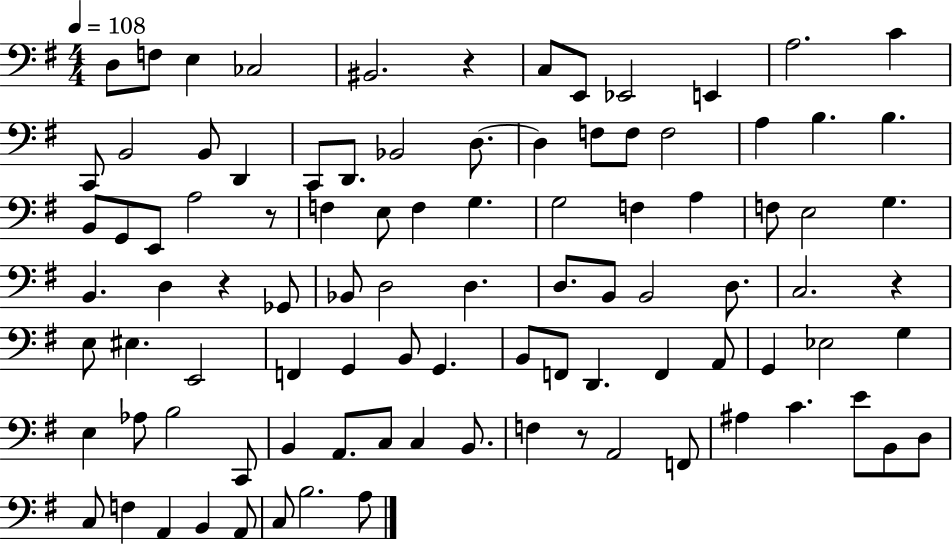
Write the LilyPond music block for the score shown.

{
  \clef bass
  \numericTimeSignature
  \time 4/4
  \key g \major
  \tempo 4 = 108
  d8 f8 e4 ces2 | bis,2. r4 | c8 e,8 ees,2 e,4 | a2. c'4 | \break c,8 b,2 b,8 d,4 | c,8 d,8. bes,2 d8.~ | d4 f8 f8 f2 | a4 b4. b4. | \break b,8 g,8 e,8 a2 r8 | f4 e8 f4 g4. | g2 f4 a4 | f8 e2 g4. | \break b,4. d4 r4 ges,8 | bes,8 d2 d4. | d8. b,8 b,2 d8. | c2. r4 | \break e8 eis4. e,2 | f,4 g,4 b,8 g,4. | b,8 f,8 d,4. f,4 a,8 | g,4 ees2 g4 | \break e4 aes8 b2 c,8 | b,4 a,8. c8 c4 b,8. | f4 r8 a,2 f,8 | ais4 c'4. e'8 b,8 d8 | \break c8 f4 a,4 b,4 a,8 | c8 b2. a8 | \bar "|."
}